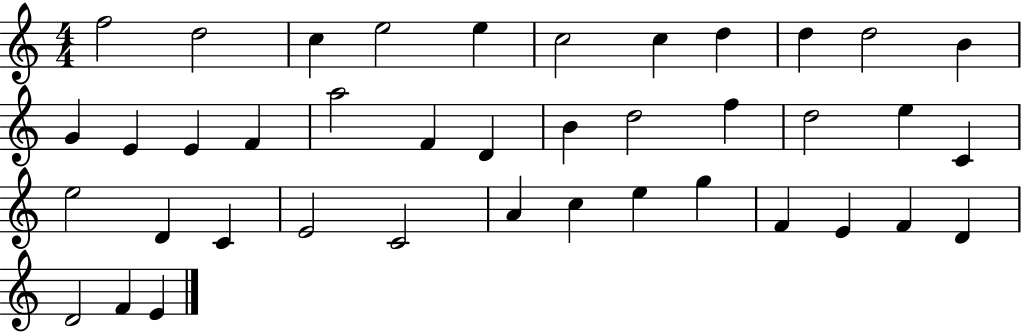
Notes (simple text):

F5/h D5/h C5/q E5/h E5/q C5/h C5/q D5/q D5/q D5/h B4/q G4/q E4/q E4/q F4/q A5/h F4/q D4/q B4/q D5/h F5/q D5/h E5/q C4/q E5/h D4/q C4/q E4/h C4/h A4/q C5/q E5/q G5/q F4/q E4/q F4/q D4/q D4/h F4/q E4/q